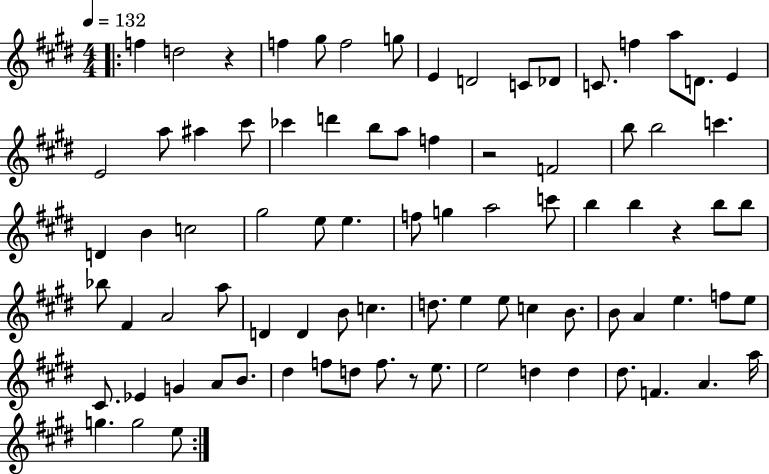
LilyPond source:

{
  \clef treble
  \numericTimeSignature
  \time 4/4
  \key e \major
  \tempo 4 = 132
  \repeat volta 2 { \bar ".|:" f''4 d''2 r4 | f''4 gis''8 f''2 g''8 | e'4 d'2 c'8 des'8 | c'8. f''4 a''8 d'8. e'4 | \break e'2 a''8 ais''4 cis'''8 | ces'''4 d'''4 b''8 a''8 f''4 | r2 f'2 | b''8 b''2 c'''4. | \break d'4 b'4 c''2 | gis''2 e''8 e''4. | f''8 g''4 a''2 c'''8 | b''4 b''4 r4 b''8 b''8 | \break bes''8 fis'4 a'2 a''8 | d'4 d'4 b'8 c''4. | d''8. e''4 e''8 c''4 b'8. | b'8 a'4 e''4. f''8 e''8 | \break cis'8. ees'4 g'4 a'8 b'8. | dis''4 f''8 d''8 f''8. r8 e''8. | e''2 d''4 d''4 | dis''8. f'4. a'4. a''16 | \break g''4. g''2 e''8 | }
}